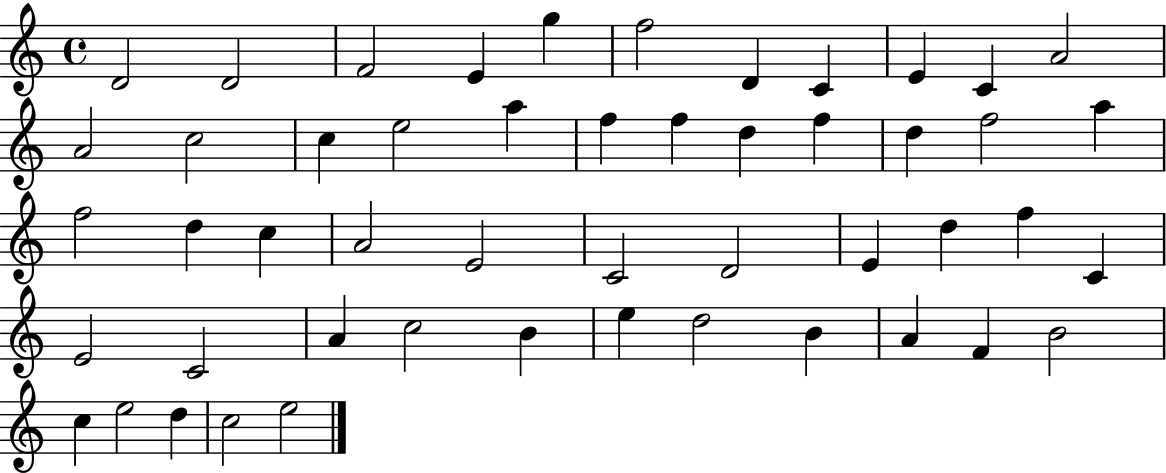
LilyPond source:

{
  \clef treble
  \time 4/4
  \defaultTimeSignature
  \key c \major
  d'2 d'2 | f'2 e'4 g''4 | f''2 d'4 c'4 | e'4 c'4 a'2 | \break a'2 c''2 | c''4 e''2 a''4 | f''4 f''4 d''4 f''4 | d''4 f''2 a''4 | \break f''2 d''4 c''4 | a'2 e'2 | c'2 d'2 | e'4 d''4 f''4 c'4 | \break e'2 c'2 | a'4 c''2 b'4 | e''4 d''2 b'4 | a'4 f'4 b'2 | \break c''4 e''2 d''4 | c''2 e''2 | \bar "|."
}